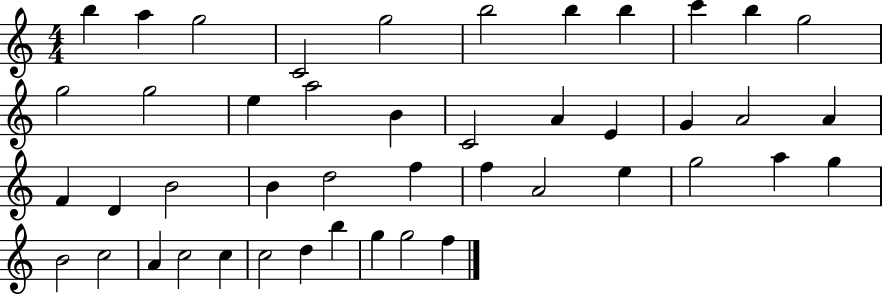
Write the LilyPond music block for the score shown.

{
  \clef treble
  \numericTimeSignature
  \time 4/4
  \key c \major
  b''4 a''4 g''2 | c'2 g''2 | b''2 b''4 b''4 | c'''4 b''4 g''2 | \break g''2 g''2 | e''4 a''2 b'4 | c'2 a'4 e'4 | g'4 a'2 a'4 | \break f'4 d'4 b'2 | b'4 d''2 f''4 | f''4 a'2 e''4 | g''2 a''4 g''4 | \break b'2 c''2 | a'4 c''2 c''4 | c''2 d''4 b''4 | g''4 g''2 f''4 | \break \bar "|."
}